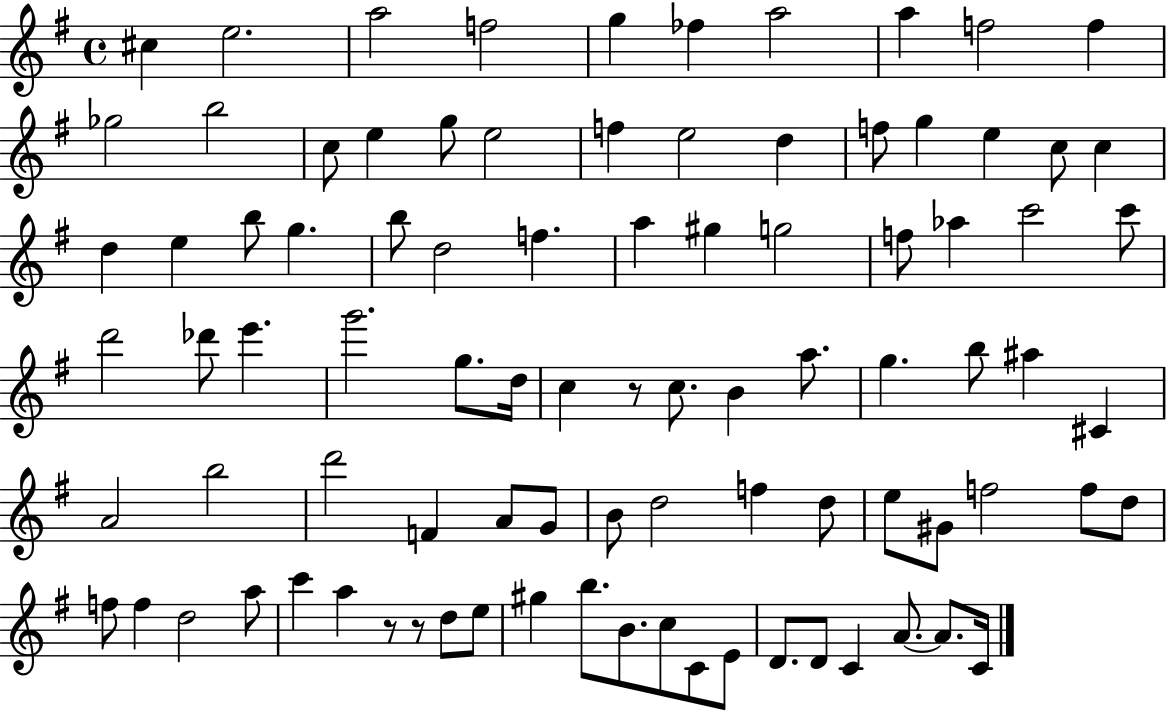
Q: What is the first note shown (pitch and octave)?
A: C#5